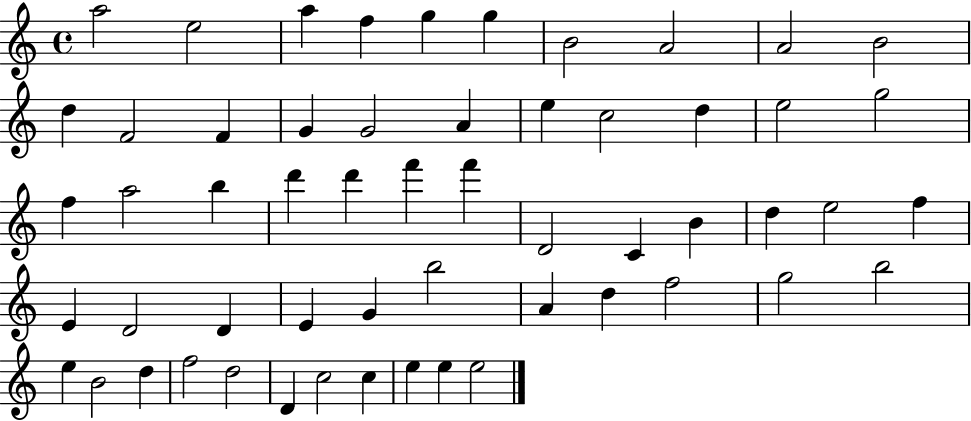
A5/h E5/h A5/q F5/q G5/q G5/q B4/h A4/h A4/h B4/h D5/q F4/h F4/q G4/q G4/h A4/q E5/q C5/h D5/q E5/h G5/h F5/q A5/h B5/q D6/q D6/q F6/q F6/q D4/h C4/q B4/q D5/q E5/h F5/q E4/q D4/h D4/q E4/q G4/q B5/h A4/q D5/q F5/h G5/h B5/h E5/q B4/h D5/q F5/h D5/h D4/q C5/h C5/q E5/q E5/q E5/h